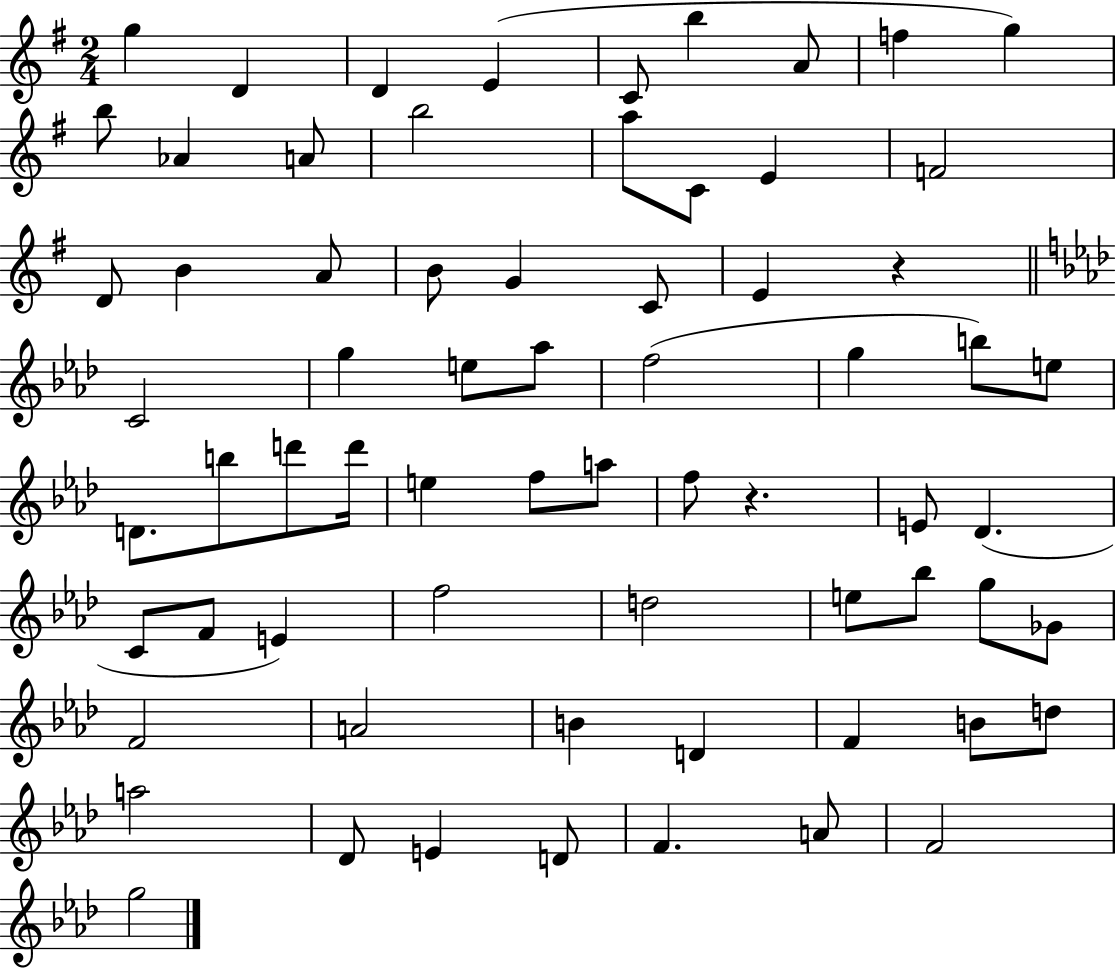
{
  \clef treble
  \numericTimeSignature
  \time 2/4
  \key g \major
  g''4 d'4 | d'4 e'4( | c'8 b''4 a'8 | f''4 g''4) | \break b''8 aes'4 a'8 | b''2 | a''8 c'8 e'4 | f'2 | \break d'8 b'4 a'8 | b'8 g'4 c'8 | e'4 r4 | \bar "||" \break \key aes \major c'2 | g''4 e''8 aes''8 | f''2( | g''4 b''8) e''8 | \break d'8. b''8 d'''8 d'''16 | e''4 f''8 a''8 | f''8 r4. | e'8 des'4.( | \break c'8 f'8 e'4) | f''2 | d''2 | e''8 bes''8 g''8 ges'8 | \break f'2 | a'2 | b'4 d'4 | f'4 b'8 d''8 | \break a''2 | des'8 e'4 d'8 | f'4. a'8 | f'2 | \break g''2 | \bar "|."
}